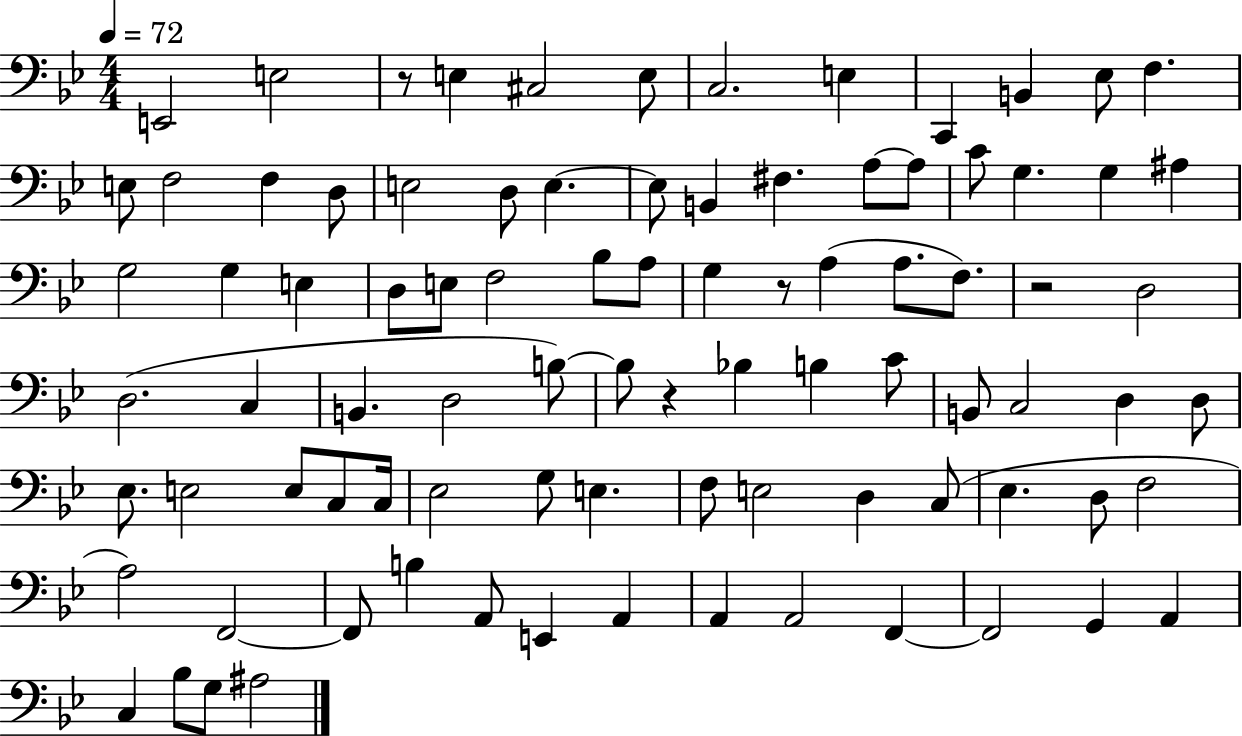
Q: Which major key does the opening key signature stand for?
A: Bb major